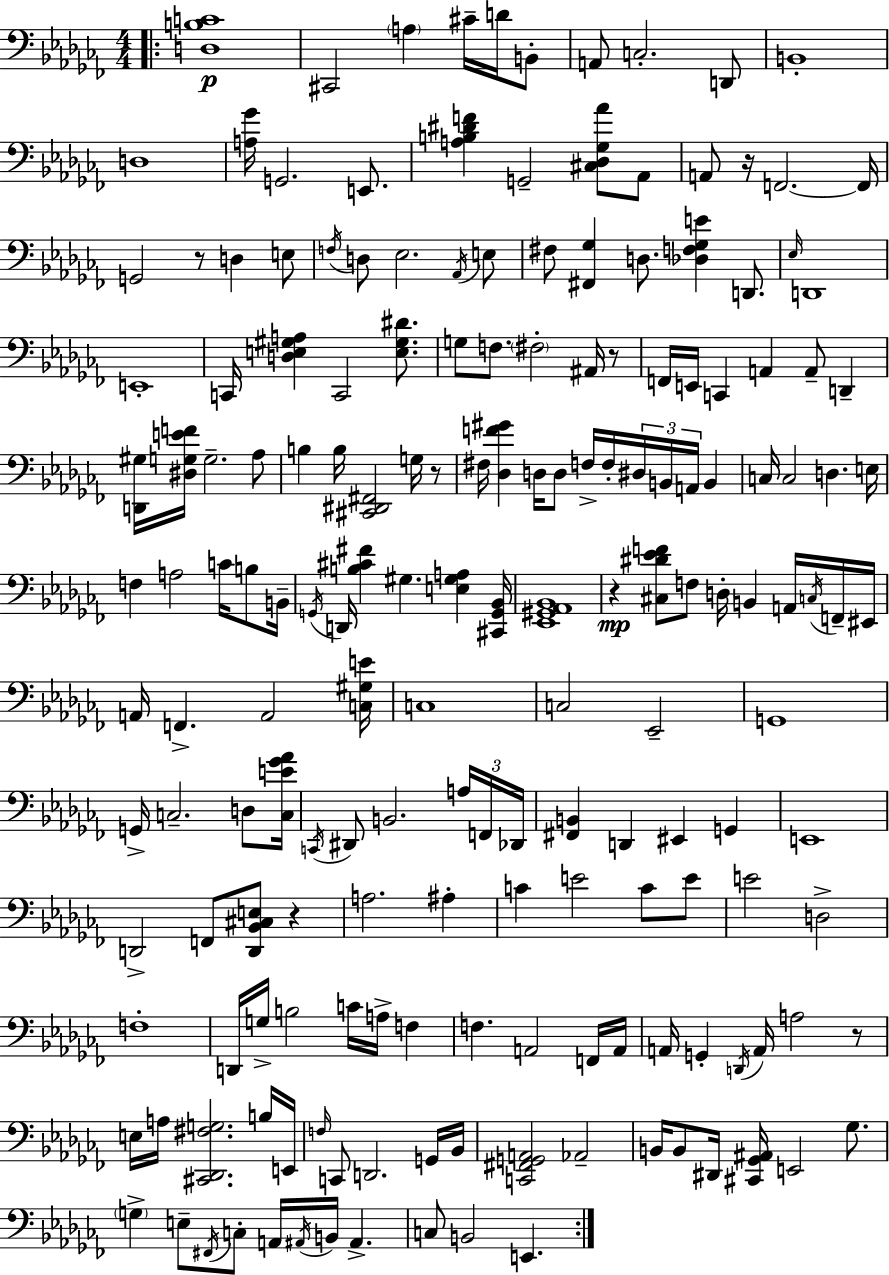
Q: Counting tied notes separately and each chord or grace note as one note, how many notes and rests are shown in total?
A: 179